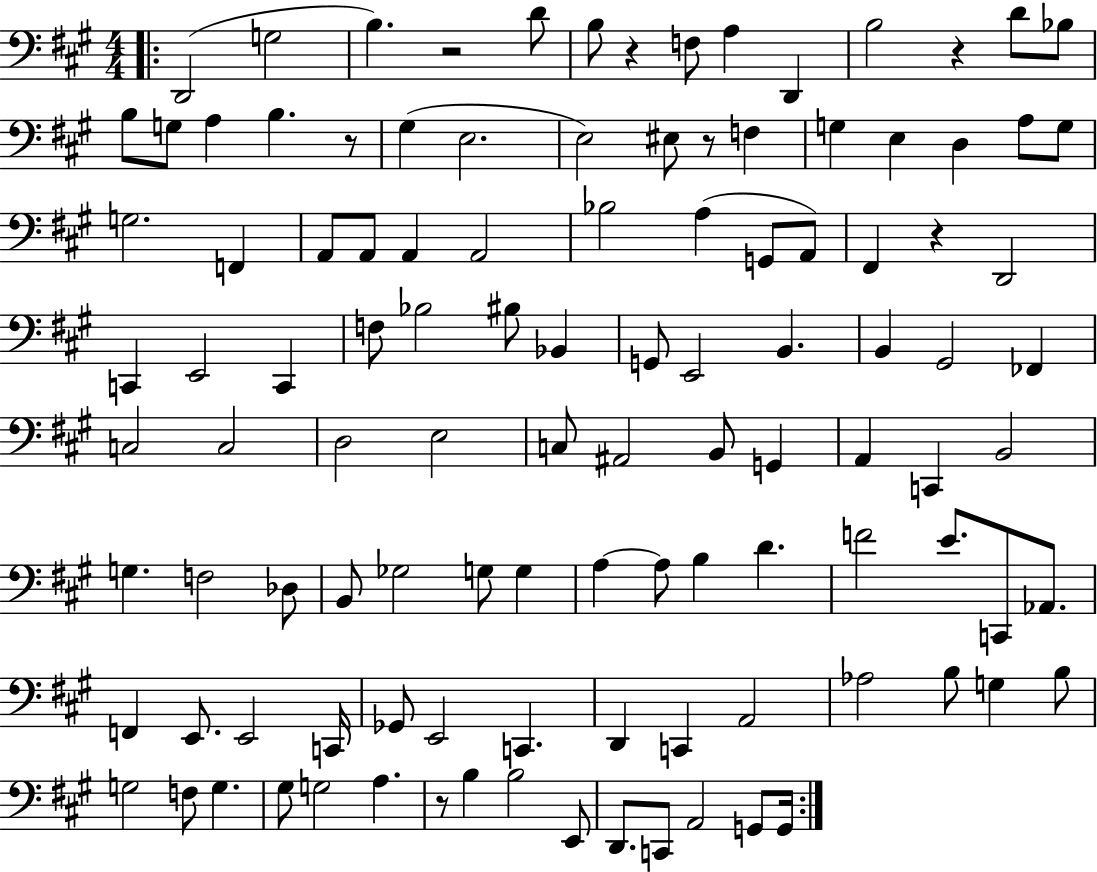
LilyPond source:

{
  \clef bass
  \numericTimeSignature
  \time 4/4
  \key a \major
  \repeat volta 2 { \bar ".|:" d,2( g2 | b4.) r2 d'8 | b8 r4 f8 a4 d,4 | b2 r4 d'8 bes8 | \break b8 g8 a4 b4. r8 | gis4( e2. | e2) eis8 r8 f4 | g4 e4 d4 a8 g8 | \break g2. f,4 | a,8 a,8 a,4 a,2 | bes2 a4( g,8 a,8) | fis,4 r4 d,2 | \break c,4 e,2 c,4 | f8 bes2 bis8 bes,4 | g,8 e,2 b,4. | b,4 gis,2 fes,4 | \break c2 c2 | d2 e2 | c8 ais,2 b,8 g,4 | a,4 c,4 b,2 | \break g4. f2 des8 | b,8 ges2 g8 g4 | a4~ a8 b4 d'4. | f'2 e'8. c,8 aes,8. | \break f,4 e,8. e,2 c,16 | ges,8 e,2 c,4. | d,4 c,4 a,2 | aes2 b8 g4 b8 | \break g2 f8 g4. | gis8 g2 a4. | r8 b4 b2 e,8 | d,8. c,8 a,2 g,8 g,16 | \break }
}